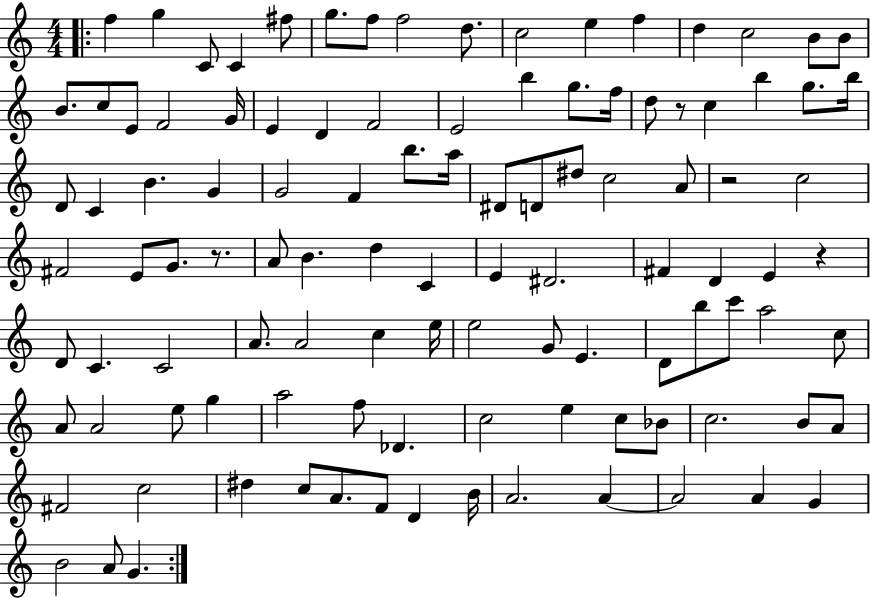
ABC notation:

X:1
T:
M:4/4
L:1/8
K:C
|: f2 g2 C C2 ^f | g3/2 f f4 d3/2 | c4 e2 f2 | d2 c4 B B |
B3/2 c E F4 G/2 | E2 D2 F4 | E4 b2 g3/2 f/2 | d z c2 b2 g3/2 b/2 |
D C2 B3 G2 | G4 F2 b3/2 a/2 | ^D =D ^d c4 A | z4 c4 |
^F4 E G3/2 z3/2 | A B3 d2 C2 | E2 ^D6 | ^F2 D2 E2 z2 |
D C3 C4 | A3/2 A4 c2 e/2 | e4 G E3 | D b c' a4 c |
A A4 e g2 | a4 f _D3 | c4 e2 c _B | c6 B A |
^F4 c4 | ^d2 c A3/2 F =D2 B/2 | A6 A2- | A4 A2 G2 |
B4 A G3 :|